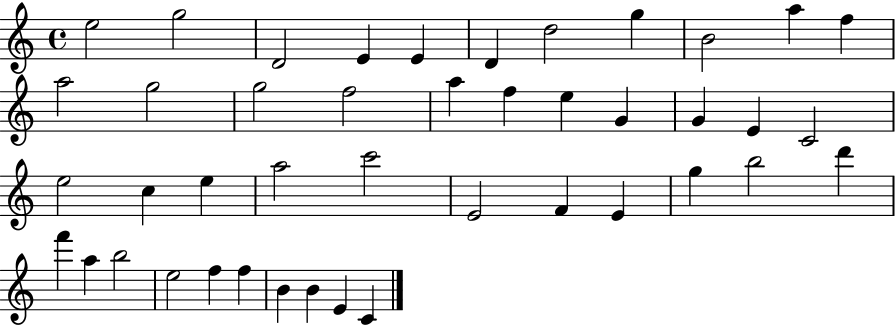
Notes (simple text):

E5/h G5/h D4/h E4/q E4/q D4/q D5/h G5/q B4/h A5/q F5/q A5/h G5/h G5/h F5/h A5/q F5/q E5/q G4/q G4/q E4/q C4/h E5/h C5/q E5/q A5/h C6/h E4/h F4/q E4/q G5/q B5/h D6/q F6/q A5/q B5/h E5/h F5/q F5/q B4/q B4/q E4/q C4/q